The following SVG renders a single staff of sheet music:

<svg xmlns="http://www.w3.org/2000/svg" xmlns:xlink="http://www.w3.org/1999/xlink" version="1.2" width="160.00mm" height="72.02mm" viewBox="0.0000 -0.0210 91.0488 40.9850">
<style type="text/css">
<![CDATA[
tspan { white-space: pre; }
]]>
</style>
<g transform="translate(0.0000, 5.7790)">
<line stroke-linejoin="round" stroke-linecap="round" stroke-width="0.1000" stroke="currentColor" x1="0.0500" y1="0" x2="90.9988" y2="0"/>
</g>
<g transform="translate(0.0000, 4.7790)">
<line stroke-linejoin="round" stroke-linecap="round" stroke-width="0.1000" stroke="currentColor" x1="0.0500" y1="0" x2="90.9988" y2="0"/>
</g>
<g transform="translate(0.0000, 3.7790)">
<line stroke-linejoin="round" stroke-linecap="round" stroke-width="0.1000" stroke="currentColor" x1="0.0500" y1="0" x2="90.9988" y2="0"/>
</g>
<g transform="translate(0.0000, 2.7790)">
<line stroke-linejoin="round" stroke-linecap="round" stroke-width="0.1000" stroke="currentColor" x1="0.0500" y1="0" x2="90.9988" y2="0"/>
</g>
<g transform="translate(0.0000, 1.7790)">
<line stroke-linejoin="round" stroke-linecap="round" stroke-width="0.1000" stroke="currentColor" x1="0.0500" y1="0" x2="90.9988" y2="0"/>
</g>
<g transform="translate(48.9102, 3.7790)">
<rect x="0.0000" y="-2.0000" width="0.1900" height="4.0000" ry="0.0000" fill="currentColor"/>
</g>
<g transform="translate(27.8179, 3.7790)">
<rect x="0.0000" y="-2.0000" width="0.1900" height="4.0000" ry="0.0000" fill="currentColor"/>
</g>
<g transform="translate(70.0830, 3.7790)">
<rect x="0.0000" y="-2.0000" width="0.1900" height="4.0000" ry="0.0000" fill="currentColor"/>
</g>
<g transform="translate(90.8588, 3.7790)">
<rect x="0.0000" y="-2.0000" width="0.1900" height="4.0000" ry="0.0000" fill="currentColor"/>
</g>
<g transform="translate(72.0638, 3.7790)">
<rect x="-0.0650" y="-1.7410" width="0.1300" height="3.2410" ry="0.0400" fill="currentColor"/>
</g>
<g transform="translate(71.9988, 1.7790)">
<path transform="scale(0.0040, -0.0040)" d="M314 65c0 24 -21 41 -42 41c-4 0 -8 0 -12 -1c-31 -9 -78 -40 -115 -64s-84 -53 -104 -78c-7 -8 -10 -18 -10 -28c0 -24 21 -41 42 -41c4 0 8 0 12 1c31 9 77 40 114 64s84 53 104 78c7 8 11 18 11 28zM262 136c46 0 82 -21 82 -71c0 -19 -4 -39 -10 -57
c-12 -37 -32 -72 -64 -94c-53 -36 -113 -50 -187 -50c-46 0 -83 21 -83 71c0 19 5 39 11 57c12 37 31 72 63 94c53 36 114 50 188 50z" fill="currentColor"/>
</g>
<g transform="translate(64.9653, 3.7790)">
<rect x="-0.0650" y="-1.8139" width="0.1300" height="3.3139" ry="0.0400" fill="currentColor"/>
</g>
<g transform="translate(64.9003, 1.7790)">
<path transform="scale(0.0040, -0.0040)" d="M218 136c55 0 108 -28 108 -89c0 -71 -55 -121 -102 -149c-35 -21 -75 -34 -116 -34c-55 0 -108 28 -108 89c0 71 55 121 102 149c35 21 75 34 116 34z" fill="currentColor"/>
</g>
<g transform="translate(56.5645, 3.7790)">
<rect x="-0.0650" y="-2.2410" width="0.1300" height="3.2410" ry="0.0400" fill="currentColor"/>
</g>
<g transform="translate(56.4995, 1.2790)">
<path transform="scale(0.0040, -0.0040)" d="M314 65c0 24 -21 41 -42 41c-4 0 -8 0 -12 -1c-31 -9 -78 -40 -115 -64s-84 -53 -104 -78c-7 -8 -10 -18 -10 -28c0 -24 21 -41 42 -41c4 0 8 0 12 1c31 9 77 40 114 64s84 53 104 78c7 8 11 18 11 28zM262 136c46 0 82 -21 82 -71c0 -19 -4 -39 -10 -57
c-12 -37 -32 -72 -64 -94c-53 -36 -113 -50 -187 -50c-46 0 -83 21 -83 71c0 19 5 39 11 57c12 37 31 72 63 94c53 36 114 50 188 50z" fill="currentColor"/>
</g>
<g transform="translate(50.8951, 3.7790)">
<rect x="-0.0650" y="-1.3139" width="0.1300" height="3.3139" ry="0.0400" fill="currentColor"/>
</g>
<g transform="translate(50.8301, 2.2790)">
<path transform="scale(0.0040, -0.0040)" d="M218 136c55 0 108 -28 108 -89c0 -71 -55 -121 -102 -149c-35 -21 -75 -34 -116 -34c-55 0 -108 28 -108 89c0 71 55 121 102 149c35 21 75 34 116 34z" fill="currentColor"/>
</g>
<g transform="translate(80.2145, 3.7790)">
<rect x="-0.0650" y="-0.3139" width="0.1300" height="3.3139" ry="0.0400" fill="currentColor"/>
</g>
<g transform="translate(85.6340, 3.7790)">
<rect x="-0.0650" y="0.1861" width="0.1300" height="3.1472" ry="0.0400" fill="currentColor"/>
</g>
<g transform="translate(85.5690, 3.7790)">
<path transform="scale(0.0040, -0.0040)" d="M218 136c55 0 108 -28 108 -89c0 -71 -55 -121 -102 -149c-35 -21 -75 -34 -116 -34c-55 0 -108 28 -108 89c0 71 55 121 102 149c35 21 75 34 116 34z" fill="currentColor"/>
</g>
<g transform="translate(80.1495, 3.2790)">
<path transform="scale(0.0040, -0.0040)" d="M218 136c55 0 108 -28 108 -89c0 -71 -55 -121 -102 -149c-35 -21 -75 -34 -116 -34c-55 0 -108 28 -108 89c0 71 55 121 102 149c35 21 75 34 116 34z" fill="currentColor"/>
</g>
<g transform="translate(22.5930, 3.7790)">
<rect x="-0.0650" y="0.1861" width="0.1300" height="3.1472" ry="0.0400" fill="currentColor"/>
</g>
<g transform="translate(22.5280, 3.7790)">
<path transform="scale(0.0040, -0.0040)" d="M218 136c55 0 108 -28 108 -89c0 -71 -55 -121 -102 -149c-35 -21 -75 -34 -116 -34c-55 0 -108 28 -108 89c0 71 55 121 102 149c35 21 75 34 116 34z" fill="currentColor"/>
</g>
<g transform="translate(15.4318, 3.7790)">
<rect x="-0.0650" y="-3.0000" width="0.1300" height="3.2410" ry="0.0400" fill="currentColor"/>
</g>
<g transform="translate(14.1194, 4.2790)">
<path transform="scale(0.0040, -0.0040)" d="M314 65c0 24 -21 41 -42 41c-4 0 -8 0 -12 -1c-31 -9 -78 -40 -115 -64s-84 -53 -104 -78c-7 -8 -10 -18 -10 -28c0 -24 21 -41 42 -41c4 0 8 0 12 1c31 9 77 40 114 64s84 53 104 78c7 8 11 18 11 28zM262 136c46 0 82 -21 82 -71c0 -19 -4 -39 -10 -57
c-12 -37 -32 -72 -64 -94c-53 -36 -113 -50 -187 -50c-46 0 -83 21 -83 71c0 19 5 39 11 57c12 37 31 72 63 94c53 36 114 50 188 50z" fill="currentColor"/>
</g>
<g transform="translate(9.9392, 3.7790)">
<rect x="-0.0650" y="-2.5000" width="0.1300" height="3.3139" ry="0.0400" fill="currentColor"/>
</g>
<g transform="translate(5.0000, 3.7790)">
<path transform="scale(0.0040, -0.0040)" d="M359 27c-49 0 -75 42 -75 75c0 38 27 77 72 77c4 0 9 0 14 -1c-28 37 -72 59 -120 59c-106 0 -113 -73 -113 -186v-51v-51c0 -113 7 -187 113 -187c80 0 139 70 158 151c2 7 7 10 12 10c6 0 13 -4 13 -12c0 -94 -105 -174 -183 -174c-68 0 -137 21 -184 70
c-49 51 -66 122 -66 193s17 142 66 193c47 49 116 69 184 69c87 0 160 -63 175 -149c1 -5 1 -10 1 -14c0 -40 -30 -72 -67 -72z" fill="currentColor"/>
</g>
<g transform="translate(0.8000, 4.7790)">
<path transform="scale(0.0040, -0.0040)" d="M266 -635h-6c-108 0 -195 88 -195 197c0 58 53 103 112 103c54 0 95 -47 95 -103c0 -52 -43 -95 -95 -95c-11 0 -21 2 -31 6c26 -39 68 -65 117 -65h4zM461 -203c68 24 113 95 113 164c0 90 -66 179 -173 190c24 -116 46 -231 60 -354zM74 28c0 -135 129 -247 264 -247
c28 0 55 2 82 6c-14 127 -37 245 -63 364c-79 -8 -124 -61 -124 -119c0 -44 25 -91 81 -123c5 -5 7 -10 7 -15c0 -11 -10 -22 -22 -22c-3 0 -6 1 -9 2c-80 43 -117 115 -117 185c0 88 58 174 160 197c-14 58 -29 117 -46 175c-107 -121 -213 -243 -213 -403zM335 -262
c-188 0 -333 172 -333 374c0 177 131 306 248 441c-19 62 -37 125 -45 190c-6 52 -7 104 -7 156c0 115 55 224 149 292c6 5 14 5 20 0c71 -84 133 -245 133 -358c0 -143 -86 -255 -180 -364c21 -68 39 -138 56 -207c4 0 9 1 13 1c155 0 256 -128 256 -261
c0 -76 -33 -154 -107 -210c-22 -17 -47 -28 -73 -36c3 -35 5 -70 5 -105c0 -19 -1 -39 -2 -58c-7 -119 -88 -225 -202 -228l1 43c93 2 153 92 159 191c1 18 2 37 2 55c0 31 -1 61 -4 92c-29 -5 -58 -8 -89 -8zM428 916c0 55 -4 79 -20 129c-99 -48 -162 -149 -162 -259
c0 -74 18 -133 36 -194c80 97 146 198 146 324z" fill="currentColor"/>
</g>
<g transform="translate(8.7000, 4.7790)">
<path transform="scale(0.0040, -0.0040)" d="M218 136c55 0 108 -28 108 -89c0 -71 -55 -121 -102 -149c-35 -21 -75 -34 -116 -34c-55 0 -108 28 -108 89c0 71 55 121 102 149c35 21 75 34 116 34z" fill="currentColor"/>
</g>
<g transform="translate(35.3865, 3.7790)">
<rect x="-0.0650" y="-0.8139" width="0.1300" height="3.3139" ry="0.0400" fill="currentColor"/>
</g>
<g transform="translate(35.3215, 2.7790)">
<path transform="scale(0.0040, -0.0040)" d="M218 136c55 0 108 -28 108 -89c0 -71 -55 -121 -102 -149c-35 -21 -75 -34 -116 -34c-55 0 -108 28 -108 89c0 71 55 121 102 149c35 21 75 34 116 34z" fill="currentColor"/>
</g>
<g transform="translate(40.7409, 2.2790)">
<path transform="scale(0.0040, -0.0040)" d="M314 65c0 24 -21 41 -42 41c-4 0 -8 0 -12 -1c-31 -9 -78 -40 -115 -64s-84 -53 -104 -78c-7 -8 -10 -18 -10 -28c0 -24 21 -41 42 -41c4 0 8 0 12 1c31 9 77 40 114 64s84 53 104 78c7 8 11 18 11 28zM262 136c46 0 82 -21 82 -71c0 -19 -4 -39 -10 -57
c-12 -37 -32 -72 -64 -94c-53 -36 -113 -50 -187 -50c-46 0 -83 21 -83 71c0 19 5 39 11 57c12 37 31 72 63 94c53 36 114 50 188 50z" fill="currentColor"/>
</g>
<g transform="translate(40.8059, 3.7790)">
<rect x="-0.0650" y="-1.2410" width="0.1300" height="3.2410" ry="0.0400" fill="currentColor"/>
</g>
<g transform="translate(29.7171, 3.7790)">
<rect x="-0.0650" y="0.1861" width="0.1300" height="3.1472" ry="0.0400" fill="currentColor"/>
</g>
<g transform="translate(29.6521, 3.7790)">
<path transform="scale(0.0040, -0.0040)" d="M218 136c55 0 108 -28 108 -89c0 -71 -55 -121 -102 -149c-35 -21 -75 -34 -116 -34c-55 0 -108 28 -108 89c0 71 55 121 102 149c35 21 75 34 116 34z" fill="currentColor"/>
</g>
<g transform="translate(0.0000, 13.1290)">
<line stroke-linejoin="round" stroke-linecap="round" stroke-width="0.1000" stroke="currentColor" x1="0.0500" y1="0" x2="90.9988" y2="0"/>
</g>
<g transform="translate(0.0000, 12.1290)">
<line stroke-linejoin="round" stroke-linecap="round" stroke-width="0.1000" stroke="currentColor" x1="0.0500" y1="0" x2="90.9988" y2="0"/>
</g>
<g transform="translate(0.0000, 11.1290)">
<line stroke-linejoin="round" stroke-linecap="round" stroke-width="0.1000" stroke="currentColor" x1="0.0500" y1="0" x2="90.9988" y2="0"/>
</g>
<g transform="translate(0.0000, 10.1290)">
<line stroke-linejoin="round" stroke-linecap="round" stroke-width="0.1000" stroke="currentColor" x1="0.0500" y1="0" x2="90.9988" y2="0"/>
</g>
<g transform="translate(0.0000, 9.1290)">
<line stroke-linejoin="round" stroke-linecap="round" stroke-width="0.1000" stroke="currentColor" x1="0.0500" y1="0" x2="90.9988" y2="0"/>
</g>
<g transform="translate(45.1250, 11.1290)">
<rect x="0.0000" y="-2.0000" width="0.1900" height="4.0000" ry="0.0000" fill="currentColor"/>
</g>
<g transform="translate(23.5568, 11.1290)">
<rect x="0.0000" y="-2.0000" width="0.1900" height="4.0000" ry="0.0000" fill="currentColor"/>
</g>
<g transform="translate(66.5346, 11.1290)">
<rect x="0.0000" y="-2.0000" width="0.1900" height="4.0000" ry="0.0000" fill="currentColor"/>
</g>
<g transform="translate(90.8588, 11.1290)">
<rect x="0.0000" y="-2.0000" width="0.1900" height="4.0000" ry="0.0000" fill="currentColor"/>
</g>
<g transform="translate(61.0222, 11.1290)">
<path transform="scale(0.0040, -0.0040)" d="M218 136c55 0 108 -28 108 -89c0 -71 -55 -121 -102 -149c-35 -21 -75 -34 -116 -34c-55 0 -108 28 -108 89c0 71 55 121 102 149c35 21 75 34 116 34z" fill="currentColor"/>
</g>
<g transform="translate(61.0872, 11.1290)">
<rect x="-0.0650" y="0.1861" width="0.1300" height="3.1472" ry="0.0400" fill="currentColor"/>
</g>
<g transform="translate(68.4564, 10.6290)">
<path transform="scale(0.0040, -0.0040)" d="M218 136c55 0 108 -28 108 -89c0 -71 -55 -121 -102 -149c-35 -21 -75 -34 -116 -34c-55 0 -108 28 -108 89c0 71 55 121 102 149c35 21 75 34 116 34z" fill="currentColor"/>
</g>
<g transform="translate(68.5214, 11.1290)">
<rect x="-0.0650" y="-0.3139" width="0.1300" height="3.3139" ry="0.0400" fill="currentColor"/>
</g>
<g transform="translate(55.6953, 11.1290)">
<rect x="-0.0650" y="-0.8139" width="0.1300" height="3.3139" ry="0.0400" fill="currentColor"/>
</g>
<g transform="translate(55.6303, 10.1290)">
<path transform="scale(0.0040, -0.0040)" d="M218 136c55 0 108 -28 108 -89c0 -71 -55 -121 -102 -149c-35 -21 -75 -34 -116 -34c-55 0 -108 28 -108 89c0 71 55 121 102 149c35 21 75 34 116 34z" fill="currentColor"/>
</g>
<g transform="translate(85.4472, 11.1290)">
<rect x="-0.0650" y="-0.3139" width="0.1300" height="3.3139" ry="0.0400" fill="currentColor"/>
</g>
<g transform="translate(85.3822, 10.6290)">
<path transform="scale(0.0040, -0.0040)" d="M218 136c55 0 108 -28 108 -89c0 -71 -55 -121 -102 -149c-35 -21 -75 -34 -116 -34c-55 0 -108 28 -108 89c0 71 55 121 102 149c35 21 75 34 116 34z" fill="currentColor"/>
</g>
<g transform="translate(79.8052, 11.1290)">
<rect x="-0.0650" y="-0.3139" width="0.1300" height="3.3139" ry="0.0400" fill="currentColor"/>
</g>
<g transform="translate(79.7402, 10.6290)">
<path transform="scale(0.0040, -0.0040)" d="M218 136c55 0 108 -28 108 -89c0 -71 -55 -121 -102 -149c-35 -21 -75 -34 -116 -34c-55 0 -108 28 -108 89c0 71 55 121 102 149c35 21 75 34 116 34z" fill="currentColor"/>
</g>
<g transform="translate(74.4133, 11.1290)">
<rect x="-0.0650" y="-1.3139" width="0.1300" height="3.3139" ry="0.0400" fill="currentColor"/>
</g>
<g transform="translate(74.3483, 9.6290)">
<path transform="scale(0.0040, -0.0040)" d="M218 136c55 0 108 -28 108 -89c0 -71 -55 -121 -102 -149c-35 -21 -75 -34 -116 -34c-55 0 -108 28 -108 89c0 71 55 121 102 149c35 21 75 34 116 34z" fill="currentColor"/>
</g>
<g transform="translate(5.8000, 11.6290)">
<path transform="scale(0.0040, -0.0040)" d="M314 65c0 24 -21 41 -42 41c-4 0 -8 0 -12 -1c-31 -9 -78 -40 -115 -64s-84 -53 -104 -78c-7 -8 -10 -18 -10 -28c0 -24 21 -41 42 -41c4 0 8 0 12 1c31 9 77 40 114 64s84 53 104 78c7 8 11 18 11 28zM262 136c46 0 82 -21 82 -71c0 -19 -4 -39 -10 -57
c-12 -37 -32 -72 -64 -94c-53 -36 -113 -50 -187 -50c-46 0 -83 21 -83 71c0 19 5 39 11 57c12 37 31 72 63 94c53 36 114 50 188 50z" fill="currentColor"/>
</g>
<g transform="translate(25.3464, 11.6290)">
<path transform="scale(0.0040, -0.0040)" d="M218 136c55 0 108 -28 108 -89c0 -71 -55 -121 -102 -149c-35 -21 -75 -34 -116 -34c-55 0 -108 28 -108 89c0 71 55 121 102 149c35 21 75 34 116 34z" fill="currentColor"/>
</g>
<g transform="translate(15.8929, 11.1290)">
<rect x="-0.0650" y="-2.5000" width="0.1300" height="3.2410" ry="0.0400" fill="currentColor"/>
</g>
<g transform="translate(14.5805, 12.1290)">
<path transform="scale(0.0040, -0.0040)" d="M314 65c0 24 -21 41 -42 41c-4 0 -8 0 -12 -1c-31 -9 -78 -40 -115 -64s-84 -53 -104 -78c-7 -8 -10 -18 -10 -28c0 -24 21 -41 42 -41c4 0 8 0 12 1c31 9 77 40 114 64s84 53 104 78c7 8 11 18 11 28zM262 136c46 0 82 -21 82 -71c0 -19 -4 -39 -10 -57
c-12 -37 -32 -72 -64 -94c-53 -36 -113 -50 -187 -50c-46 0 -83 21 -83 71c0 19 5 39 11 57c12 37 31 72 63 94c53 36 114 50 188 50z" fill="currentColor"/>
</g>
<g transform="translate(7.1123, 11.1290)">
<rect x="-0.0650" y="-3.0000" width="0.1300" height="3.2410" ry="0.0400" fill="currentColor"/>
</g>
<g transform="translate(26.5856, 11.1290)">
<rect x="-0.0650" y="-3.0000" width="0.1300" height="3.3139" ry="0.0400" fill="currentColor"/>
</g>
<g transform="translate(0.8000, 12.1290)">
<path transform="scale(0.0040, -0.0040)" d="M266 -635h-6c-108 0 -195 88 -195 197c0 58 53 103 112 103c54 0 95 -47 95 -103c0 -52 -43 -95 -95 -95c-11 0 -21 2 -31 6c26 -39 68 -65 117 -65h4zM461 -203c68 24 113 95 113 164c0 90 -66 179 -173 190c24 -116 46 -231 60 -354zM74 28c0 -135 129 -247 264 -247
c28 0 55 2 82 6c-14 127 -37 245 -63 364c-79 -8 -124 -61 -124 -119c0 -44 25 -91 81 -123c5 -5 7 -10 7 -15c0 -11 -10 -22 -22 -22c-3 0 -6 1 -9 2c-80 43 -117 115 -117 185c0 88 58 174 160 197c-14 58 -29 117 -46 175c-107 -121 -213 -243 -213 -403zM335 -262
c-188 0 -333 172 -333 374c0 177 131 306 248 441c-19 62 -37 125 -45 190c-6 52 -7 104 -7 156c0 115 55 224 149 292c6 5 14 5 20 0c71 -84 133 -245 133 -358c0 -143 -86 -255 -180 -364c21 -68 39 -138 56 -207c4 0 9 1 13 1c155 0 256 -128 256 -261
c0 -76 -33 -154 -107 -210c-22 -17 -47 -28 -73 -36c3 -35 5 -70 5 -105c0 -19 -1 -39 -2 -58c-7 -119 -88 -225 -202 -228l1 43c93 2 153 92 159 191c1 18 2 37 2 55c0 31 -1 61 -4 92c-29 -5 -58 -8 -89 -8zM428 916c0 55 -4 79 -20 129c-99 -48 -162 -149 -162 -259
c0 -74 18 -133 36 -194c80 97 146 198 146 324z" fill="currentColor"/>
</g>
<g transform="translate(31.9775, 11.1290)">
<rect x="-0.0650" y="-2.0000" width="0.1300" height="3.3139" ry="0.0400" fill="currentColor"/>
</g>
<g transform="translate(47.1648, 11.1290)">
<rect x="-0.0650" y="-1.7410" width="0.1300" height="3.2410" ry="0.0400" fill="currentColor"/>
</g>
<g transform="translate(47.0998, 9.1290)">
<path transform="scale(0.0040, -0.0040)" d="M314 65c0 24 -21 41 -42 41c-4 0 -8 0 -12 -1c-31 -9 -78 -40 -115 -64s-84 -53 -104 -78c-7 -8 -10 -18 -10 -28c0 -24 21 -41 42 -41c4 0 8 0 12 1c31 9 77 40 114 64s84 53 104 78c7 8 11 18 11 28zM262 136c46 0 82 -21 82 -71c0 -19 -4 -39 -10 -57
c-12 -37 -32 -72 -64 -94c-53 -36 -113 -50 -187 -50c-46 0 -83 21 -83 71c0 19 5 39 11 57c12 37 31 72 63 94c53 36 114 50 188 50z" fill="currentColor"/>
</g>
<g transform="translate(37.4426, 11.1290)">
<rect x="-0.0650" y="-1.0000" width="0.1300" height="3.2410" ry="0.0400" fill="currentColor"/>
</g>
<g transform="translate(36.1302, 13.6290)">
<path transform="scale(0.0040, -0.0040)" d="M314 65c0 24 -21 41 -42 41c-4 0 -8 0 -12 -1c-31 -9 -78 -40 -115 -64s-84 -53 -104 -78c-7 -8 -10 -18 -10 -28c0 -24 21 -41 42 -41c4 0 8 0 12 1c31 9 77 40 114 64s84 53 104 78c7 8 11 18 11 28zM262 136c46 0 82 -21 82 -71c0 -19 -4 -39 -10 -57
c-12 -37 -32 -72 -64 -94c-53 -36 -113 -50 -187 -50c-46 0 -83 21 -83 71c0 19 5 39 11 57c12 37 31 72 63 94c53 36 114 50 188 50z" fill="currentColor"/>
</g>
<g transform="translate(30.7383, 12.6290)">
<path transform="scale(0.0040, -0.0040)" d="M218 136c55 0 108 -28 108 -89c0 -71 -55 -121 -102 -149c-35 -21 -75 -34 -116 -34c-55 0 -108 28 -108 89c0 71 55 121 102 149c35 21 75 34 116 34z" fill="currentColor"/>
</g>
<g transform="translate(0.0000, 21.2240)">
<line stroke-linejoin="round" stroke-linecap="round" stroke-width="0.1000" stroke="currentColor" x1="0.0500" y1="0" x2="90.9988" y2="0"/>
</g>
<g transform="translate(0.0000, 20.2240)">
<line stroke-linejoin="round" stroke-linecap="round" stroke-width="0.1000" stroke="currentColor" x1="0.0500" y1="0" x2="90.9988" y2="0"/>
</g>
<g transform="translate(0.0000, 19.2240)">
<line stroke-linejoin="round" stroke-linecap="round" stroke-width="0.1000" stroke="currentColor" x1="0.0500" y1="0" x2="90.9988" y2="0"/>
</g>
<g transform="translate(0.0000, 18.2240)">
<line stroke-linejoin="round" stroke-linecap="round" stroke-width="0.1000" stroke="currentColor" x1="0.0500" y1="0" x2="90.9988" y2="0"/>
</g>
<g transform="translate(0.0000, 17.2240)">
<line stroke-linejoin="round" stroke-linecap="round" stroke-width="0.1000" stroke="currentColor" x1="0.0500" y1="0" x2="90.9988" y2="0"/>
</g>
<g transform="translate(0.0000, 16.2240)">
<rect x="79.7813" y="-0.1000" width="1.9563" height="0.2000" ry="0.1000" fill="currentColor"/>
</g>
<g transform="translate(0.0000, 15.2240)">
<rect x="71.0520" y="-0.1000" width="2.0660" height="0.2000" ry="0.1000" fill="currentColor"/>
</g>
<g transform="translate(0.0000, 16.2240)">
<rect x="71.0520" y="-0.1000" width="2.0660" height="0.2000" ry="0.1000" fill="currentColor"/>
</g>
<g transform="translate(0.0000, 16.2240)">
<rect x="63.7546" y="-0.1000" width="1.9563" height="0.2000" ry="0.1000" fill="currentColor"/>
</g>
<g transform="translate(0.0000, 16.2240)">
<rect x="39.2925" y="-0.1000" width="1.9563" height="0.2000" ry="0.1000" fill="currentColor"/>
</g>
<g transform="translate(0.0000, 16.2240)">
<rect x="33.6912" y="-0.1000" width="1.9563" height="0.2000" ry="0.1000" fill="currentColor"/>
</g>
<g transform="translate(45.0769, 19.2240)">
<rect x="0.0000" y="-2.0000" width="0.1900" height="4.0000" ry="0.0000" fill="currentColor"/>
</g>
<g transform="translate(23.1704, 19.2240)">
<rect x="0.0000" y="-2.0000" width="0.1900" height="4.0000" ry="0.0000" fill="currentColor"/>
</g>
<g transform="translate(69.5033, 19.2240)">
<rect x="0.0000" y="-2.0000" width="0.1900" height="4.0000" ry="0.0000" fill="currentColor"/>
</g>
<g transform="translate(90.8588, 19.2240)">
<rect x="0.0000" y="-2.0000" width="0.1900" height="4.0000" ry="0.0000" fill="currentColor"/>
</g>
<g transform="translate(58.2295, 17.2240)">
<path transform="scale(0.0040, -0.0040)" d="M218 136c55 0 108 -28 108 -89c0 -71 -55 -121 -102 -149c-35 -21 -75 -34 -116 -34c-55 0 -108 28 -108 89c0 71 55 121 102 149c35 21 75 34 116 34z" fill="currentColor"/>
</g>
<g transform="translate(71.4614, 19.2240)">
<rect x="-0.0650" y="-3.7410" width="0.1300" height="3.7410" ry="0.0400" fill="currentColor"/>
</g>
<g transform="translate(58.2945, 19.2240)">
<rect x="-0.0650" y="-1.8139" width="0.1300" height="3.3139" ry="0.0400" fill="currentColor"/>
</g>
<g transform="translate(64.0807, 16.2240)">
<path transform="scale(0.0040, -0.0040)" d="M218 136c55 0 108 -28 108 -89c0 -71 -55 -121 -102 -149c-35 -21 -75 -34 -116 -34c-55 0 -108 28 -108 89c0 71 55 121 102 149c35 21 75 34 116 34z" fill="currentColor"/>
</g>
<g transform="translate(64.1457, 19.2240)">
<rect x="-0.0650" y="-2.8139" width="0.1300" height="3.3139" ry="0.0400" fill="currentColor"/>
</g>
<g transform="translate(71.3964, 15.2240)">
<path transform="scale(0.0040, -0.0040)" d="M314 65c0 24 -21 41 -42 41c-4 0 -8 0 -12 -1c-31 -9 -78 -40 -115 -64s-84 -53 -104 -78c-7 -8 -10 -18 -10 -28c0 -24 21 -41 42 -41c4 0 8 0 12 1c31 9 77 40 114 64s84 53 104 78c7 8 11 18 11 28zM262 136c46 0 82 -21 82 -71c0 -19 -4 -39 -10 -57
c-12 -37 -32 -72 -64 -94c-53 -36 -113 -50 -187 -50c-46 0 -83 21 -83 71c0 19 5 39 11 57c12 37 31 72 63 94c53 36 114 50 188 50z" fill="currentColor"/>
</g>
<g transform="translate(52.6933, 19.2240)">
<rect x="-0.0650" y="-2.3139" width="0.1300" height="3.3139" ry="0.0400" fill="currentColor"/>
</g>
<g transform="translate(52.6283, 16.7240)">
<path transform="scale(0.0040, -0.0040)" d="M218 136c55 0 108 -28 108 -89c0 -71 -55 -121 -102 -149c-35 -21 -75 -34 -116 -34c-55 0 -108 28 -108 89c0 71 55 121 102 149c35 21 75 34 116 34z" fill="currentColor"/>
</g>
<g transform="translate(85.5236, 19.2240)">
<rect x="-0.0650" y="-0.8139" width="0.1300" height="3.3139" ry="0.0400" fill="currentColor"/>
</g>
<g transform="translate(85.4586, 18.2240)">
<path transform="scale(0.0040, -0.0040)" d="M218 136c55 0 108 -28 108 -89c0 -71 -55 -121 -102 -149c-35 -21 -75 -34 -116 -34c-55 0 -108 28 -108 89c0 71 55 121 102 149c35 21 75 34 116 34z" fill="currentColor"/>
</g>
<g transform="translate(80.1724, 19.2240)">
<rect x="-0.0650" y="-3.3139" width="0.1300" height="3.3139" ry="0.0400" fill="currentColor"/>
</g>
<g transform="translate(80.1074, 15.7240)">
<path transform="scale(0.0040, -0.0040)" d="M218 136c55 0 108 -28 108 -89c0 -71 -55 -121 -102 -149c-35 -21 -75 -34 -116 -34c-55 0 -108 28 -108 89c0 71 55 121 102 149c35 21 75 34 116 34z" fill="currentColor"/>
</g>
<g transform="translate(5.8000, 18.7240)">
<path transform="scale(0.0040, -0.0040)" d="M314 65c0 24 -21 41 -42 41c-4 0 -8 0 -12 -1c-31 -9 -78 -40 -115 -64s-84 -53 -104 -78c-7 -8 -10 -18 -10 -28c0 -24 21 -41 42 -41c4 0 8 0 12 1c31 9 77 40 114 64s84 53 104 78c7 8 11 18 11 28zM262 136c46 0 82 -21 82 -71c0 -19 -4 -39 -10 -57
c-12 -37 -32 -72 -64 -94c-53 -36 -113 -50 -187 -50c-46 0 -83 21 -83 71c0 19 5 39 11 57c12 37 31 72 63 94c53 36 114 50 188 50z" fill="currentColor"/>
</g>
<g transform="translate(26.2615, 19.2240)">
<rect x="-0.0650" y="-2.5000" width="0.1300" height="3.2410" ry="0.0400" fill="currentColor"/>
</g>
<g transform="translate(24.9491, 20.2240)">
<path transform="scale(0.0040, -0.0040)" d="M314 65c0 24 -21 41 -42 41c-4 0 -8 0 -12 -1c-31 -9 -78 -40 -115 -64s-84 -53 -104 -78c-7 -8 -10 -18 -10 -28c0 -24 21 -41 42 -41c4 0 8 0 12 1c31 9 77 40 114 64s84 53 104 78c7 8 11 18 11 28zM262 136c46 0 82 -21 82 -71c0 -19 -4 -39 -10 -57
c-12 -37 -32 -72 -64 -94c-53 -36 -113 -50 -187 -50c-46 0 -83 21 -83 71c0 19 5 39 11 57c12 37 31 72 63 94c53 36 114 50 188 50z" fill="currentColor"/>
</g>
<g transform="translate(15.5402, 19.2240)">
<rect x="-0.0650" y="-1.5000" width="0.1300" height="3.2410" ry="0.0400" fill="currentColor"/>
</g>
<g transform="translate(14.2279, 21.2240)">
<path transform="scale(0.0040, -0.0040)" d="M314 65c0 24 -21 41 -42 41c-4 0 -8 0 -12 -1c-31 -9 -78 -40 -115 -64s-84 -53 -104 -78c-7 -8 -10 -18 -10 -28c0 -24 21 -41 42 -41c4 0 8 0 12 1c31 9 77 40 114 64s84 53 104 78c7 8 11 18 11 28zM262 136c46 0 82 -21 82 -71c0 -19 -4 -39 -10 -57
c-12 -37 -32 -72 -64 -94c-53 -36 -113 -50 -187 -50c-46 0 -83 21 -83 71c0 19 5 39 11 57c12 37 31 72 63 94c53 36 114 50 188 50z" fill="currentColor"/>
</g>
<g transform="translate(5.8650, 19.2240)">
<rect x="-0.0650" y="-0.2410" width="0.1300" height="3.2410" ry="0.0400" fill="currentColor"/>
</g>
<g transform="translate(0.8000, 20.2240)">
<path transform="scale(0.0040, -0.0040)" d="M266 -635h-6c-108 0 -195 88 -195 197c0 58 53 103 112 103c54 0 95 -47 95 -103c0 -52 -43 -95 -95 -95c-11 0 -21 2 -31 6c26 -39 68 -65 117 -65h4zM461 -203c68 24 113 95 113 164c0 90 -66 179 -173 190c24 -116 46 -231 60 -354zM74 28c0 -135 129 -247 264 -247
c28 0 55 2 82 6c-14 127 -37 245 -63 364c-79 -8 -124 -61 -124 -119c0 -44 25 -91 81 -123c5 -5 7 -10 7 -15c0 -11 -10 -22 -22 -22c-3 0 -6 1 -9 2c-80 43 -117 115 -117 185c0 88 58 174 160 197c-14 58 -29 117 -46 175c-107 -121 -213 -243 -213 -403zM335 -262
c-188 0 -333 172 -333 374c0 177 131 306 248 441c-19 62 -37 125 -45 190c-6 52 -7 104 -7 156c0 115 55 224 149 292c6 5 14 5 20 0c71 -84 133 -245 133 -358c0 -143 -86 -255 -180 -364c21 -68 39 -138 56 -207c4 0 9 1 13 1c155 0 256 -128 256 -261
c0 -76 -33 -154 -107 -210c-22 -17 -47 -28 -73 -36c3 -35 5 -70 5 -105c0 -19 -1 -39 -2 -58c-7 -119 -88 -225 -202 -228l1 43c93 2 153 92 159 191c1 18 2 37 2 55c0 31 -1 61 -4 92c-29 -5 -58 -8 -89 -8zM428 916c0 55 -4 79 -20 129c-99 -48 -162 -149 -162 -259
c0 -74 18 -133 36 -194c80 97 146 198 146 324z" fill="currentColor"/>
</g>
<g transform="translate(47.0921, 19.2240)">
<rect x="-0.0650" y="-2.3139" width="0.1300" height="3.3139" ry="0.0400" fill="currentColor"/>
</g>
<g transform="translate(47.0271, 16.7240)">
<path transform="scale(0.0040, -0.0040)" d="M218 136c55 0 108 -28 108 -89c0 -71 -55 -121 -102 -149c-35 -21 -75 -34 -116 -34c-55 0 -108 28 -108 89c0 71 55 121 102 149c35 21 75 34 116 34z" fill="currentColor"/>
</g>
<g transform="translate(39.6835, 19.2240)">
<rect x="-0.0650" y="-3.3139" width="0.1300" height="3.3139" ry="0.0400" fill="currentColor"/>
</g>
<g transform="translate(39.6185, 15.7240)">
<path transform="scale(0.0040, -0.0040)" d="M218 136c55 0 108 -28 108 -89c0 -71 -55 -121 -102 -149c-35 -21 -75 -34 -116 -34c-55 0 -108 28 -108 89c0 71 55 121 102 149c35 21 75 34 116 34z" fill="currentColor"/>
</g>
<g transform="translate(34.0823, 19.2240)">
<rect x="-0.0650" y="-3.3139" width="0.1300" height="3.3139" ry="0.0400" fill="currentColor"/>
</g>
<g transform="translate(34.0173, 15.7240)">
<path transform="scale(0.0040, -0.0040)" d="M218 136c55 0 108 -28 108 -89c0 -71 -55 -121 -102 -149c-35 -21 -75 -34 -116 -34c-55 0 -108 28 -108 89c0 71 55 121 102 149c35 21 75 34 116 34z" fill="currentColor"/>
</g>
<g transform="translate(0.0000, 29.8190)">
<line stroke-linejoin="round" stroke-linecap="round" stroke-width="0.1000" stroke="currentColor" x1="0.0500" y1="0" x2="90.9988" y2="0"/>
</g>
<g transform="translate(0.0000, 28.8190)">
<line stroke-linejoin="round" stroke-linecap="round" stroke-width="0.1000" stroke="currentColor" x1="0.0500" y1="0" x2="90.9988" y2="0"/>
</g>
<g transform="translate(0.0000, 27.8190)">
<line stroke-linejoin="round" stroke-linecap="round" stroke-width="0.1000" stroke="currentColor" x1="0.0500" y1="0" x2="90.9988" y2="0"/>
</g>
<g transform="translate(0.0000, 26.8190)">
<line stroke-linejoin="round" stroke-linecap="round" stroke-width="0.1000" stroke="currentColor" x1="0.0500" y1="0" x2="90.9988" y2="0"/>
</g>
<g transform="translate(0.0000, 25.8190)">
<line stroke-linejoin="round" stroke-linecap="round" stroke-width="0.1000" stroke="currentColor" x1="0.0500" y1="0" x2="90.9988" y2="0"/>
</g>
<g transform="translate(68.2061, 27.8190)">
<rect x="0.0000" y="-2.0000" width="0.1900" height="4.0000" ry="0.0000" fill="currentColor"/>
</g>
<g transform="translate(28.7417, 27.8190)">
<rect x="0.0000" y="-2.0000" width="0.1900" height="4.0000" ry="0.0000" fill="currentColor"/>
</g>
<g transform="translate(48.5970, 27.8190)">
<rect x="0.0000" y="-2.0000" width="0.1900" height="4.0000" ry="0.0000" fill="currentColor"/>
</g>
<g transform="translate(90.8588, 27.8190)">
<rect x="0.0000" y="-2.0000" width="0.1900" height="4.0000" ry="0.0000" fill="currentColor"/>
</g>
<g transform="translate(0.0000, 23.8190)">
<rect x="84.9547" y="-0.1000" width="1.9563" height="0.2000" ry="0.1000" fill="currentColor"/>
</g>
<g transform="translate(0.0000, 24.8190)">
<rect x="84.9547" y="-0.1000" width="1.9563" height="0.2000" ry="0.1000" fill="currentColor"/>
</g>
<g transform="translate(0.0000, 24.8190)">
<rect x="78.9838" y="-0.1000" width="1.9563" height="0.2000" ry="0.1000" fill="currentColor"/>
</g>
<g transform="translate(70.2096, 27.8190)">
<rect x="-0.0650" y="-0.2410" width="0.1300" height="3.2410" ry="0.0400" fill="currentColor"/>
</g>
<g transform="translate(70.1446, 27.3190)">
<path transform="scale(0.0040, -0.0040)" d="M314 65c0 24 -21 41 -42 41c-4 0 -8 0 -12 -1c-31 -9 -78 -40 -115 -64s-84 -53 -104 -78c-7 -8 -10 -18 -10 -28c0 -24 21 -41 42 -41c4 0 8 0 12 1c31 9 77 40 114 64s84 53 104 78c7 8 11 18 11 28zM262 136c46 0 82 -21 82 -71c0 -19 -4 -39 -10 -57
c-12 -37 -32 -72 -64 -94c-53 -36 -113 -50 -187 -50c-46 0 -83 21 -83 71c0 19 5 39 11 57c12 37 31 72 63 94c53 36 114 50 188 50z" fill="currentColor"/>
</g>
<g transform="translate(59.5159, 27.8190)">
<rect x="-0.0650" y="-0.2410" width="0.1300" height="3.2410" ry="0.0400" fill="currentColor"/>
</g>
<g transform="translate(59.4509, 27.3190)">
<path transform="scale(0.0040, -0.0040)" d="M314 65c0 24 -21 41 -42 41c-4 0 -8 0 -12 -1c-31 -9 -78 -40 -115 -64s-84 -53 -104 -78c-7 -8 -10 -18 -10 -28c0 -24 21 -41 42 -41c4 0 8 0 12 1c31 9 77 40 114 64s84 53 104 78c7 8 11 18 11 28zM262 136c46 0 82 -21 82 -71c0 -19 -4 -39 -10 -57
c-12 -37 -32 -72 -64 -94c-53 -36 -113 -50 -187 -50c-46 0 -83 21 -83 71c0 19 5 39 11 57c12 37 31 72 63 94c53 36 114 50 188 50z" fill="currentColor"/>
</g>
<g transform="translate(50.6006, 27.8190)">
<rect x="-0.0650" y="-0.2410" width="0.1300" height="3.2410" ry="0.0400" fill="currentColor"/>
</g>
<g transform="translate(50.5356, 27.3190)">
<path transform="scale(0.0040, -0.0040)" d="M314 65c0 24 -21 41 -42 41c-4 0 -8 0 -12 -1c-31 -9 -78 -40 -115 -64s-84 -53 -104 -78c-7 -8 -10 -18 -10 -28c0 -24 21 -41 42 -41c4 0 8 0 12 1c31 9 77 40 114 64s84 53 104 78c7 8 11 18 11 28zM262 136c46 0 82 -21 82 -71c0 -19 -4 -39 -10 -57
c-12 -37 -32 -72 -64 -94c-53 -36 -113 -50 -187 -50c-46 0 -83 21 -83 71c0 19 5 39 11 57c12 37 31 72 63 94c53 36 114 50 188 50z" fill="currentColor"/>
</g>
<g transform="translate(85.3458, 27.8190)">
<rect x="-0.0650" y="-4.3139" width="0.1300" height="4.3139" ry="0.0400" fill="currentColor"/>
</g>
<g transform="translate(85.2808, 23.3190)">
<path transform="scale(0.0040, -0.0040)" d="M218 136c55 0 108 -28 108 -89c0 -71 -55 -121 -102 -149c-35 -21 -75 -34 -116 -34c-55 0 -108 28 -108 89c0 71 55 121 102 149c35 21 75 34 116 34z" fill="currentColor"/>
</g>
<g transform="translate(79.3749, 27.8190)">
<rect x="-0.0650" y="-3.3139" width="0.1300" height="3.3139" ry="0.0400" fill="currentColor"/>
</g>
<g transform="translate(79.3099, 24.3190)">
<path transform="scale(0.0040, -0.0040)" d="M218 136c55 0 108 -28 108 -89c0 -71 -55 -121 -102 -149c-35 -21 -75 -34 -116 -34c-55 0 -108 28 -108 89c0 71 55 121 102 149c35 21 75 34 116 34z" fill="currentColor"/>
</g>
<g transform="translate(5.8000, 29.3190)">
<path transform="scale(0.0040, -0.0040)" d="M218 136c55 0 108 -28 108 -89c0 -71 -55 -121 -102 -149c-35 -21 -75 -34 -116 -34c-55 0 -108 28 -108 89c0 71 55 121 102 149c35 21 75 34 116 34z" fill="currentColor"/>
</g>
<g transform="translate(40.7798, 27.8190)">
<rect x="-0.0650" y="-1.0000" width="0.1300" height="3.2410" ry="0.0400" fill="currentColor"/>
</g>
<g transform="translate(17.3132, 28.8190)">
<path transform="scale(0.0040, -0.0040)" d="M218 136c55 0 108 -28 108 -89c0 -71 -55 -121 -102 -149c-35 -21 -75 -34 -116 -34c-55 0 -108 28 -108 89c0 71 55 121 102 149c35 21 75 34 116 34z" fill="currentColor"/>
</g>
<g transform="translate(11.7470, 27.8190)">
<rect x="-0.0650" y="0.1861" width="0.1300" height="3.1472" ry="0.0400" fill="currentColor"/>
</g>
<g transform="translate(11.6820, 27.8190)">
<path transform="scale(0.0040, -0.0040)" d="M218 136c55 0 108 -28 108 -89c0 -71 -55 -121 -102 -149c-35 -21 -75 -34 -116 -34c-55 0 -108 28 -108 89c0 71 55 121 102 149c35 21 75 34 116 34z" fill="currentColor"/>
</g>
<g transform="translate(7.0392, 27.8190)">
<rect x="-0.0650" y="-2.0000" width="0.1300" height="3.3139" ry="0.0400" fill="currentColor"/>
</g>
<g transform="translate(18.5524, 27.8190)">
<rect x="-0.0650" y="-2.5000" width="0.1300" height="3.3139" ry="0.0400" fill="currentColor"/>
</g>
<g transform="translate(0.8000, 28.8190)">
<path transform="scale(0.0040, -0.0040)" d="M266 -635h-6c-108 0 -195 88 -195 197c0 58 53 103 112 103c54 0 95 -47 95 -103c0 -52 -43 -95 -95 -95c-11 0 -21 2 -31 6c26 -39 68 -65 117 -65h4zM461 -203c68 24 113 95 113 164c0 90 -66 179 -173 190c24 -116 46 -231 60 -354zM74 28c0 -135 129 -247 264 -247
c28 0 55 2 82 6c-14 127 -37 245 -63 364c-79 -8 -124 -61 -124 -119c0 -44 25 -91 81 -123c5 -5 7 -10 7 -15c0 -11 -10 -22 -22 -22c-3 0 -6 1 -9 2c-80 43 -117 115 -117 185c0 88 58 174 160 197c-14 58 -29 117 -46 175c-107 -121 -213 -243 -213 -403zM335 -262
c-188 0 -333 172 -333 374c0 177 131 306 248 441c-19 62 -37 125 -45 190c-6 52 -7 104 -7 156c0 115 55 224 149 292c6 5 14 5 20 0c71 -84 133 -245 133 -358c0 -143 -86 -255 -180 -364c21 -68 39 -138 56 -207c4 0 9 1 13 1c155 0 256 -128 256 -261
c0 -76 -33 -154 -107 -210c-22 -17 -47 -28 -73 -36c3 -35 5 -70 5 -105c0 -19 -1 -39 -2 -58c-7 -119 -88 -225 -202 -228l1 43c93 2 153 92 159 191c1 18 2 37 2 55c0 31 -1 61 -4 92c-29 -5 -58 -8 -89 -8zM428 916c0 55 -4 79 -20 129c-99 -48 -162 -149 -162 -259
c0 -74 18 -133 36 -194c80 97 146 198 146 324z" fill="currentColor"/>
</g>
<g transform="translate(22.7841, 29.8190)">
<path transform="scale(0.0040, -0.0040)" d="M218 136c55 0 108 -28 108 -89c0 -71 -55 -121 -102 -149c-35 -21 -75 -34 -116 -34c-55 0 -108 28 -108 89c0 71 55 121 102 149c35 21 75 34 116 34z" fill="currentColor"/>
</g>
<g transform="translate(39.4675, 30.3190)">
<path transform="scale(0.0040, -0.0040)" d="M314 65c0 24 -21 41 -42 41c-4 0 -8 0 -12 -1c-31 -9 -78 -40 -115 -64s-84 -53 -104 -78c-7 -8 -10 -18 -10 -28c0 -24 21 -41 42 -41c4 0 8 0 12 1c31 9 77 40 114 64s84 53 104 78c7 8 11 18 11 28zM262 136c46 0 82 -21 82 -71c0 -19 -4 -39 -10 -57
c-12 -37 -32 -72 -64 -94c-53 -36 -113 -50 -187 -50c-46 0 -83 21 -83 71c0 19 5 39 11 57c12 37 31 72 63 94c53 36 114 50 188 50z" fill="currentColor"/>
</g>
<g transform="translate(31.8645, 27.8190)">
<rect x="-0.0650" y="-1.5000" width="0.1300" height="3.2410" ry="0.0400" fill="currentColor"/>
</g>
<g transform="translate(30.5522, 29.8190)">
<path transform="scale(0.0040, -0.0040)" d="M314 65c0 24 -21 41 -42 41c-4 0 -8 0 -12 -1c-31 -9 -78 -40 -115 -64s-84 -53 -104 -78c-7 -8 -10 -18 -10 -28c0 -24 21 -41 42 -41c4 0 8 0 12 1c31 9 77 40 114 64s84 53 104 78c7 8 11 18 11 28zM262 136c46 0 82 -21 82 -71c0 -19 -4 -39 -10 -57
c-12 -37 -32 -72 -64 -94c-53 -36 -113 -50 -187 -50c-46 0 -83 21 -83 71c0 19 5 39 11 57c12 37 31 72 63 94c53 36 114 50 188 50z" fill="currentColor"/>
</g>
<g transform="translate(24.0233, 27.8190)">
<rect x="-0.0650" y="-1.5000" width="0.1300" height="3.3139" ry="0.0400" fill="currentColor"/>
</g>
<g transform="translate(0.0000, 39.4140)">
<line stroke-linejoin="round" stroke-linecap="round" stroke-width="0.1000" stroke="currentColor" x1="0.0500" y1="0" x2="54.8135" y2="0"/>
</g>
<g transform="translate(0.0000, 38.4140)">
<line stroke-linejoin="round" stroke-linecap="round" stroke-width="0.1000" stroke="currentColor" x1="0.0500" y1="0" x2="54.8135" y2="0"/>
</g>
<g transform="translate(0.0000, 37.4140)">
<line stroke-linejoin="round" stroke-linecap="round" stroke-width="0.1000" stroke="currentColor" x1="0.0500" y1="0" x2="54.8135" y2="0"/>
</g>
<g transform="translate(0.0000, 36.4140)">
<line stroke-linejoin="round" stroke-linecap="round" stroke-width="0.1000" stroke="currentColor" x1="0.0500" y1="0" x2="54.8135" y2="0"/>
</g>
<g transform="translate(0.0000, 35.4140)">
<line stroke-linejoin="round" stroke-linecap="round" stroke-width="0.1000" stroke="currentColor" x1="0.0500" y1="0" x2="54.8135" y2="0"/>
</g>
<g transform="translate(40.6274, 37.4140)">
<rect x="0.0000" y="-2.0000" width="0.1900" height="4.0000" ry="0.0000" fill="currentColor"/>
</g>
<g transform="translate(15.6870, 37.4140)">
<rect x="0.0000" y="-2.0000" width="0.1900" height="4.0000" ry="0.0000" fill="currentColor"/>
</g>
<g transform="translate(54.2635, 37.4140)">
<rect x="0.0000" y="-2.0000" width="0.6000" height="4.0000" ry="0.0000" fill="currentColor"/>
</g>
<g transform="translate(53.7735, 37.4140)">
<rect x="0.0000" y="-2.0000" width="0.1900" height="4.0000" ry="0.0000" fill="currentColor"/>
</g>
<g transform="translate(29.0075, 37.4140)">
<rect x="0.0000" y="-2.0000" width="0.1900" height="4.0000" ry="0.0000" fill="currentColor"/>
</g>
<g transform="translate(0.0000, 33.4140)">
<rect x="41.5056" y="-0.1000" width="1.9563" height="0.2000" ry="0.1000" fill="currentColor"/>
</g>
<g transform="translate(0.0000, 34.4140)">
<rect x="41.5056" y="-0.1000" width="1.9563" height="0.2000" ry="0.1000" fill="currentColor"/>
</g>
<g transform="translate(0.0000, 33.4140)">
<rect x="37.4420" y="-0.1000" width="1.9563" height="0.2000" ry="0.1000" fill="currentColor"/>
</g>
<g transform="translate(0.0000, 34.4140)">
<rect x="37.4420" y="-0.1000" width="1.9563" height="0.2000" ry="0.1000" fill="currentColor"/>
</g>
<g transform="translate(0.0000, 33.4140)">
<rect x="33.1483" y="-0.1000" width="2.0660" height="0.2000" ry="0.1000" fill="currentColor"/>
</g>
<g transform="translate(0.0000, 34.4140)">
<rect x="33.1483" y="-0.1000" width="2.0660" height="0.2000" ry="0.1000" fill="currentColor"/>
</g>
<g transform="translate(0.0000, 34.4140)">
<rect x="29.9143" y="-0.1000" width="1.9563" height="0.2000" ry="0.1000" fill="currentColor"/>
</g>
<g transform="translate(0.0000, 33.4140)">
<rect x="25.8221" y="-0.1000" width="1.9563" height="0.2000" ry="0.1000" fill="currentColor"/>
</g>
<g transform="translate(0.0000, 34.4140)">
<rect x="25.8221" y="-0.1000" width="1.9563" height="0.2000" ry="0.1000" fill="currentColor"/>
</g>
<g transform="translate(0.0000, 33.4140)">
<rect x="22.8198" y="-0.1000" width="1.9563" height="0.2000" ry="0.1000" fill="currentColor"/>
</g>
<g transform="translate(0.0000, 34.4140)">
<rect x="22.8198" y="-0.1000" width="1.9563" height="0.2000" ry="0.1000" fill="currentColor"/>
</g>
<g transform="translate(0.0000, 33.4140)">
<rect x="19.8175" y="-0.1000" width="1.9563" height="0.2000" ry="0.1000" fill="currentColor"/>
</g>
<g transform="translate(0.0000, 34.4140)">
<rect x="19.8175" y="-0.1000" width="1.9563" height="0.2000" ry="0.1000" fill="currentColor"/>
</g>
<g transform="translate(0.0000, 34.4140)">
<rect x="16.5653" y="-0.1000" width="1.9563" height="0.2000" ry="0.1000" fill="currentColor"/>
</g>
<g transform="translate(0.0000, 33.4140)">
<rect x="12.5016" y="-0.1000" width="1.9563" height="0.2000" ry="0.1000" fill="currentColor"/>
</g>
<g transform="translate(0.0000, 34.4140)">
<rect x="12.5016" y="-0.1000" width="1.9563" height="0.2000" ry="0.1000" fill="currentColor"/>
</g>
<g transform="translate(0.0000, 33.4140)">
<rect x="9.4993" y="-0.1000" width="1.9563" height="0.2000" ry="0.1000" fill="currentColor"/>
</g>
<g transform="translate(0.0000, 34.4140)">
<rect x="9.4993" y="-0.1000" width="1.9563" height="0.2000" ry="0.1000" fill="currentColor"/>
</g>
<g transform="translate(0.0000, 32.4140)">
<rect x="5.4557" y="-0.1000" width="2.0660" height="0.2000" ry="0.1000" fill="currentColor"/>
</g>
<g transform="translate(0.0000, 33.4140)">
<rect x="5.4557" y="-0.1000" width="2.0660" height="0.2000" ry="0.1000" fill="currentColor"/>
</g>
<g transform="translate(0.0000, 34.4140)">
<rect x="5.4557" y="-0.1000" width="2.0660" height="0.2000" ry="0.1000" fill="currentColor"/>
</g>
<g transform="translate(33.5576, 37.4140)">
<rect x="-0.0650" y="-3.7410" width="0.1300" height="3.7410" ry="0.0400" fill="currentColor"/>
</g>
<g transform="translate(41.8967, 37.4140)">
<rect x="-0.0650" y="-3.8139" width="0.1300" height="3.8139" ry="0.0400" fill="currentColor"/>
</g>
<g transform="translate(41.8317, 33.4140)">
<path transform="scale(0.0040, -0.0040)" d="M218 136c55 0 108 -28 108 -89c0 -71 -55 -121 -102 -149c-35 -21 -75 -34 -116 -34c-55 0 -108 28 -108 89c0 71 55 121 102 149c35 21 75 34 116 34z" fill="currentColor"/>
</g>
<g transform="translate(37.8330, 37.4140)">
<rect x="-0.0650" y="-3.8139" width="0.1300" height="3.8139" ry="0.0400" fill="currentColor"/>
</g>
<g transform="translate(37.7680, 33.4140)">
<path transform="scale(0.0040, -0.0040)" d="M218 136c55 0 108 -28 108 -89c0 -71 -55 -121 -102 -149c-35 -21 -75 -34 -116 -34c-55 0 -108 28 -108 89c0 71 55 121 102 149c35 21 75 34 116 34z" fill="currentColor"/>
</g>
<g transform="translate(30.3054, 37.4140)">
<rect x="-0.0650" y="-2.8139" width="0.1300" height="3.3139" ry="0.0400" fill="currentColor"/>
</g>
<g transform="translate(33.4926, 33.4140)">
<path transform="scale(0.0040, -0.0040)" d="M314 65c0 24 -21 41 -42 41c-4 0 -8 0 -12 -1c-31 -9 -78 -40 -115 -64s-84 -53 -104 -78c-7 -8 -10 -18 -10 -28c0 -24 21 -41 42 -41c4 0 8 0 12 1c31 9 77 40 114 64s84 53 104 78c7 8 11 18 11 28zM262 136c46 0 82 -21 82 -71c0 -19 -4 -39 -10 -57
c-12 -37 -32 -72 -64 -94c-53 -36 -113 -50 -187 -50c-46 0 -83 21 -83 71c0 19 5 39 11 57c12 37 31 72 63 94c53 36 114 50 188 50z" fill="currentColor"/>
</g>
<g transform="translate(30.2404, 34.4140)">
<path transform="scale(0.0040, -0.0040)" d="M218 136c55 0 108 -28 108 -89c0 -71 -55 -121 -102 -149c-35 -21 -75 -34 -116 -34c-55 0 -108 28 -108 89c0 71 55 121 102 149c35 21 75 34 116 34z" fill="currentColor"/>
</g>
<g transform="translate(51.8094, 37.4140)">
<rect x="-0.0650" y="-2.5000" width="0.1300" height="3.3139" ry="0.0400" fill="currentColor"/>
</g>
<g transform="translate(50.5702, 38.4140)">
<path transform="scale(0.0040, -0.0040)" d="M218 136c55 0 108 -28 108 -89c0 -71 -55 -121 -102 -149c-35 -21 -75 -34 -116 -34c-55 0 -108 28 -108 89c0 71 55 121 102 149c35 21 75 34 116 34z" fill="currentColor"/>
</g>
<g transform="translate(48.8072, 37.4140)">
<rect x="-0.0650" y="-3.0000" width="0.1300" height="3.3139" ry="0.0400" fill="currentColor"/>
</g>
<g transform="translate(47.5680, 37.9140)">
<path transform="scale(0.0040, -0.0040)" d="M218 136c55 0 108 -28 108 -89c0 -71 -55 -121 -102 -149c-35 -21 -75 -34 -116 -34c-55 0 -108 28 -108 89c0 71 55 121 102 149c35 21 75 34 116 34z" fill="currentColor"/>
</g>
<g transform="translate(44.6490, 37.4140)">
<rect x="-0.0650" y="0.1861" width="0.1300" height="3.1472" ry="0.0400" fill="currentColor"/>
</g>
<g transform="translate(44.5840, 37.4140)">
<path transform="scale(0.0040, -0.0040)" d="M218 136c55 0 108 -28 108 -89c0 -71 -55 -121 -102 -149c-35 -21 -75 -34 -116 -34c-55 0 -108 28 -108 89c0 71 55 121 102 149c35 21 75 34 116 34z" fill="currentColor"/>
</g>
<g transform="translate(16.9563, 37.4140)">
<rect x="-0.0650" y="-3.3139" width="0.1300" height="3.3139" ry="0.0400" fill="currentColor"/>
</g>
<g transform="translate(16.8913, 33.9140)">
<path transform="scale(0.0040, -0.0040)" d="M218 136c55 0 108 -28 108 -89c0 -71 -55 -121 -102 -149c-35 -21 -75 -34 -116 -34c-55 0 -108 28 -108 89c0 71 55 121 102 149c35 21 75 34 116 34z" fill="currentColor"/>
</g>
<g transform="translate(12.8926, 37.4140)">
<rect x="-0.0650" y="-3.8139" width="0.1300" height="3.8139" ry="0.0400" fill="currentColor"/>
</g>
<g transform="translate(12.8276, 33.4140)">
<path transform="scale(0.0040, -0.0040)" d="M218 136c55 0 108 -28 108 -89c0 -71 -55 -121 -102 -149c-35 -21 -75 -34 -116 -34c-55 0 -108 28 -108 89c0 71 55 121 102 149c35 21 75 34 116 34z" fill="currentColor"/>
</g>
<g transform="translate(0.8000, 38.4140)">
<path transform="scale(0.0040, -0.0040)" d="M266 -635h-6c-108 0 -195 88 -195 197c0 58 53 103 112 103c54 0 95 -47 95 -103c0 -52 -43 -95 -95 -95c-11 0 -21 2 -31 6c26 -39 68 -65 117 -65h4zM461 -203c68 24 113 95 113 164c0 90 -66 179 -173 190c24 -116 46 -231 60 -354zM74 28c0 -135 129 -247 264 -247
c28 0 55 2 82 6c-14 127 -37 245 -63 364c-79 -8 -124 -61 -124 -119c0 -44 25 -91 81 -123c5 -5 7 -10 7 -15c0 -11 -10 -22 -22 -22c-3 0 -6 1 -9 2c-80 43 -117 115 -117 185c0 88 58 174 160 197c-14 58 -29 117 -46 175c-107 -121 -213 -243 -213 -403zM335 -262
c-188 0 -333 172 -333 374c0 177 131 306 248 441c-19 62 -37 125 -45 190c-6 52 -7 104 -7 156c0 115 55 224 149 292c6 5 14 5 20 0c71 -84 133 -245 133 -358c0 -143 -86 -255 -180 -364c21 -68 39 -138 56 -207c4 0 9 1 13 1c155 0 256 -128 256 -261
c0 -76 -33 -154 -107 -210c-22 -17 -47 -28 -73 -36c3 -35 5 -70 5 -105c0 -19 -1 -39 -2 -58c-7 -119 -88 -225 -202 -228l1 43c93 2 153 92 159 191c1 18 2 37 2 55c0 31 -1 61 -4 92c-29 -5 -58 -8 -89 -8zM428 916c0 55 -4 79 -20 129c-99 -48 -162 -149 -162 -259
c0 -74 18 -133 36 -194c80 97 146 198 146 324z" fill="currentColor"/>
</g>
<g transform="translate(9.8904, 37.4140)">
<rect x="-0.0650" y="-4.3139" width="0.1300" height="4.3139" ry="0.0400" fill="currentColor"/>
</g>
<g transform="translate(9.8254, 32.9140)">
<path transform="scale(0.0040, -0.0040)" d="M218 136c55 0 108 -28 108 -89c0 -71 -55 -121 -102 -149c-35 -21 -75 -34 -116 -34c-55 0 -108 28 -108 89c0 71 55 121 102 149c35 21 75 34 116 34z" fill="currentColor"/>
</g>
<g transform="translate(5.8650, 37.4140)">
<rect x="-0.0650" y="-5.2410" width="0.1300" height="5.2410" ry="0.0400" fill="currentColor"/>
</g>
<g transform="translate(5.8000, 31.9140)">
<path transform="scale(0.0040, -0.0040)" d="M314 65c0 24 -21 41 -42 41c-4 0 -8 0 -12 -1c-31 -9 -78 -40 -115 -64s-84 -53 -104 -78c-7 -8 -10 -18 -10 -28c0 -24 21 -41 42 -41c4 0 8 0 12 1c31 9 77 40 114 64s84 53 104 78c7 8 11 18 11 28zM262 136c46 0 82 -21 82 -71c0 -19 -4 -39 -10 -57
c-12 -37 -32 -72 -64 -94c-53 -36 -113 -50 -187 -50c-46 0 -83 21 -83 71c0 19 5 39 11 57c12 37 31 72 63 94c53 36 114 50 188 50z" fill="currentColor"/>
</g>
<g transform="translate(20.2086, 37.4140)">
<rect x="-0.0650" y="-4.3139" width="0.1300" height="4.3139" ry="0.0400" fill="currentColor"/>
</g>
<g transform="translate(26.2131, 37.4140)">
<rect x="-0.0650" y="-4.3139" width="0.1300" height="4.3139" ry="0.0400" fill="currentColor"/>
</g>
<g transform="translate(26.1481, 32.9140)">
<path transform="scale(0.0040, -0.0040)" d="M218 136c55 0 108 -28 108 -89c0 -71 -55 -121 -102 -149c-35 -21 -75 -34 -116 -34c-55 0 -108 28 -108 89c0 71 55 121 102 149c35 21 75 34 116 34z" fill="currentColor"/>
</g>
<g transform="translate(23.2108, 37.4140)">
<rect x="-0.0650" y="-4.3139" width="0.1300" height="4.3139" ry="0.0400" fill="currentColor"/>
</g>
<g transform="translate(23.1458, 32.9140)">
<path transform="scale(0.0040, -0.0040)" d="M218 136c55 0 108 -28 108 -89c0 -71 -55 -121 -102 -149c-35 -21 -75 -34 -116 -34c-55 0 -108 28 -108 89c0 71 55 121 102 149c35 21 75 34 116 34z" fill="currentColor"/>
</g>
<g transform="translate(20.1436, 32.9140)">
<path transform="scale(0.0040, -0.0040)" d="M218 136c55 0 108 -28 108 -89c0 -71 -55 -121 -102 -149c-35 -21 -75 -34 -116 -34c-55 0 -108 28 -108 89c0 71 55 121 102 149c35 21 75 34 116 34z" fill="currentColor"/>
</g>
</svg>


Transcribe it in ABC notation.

X:1
T:
M:C
L:1/8
K:C
G2 A4 B2 | B2 d2 e4 | e2 g4 f2 | f4 c2 B2 |
A4 G4 | A2 F2 D4 | f4 d2 B2 | c2 e2 c2 c2 |
c4 E4 | G4 b2 b2 | g2 g2 f2 a2 | c'4 b2 d2 |
F2 B2 G2 E2 | E4 D4 | c4 c4 | c4 b2 d'2 |
f'4 d'2 c'2 | b2 d'2 d'2 d'2 | a2 c'4 c'2 | c'2 B2 A2 G2 |]